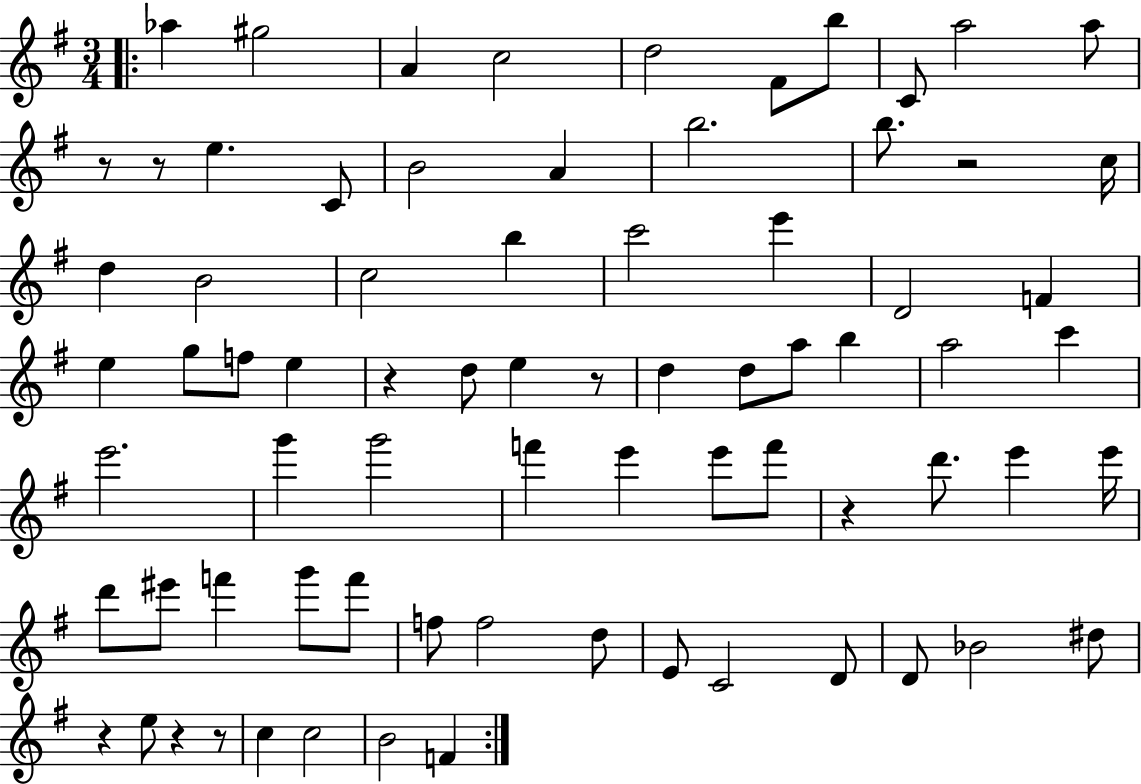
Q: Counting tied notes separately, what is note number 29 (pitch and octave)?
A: E5